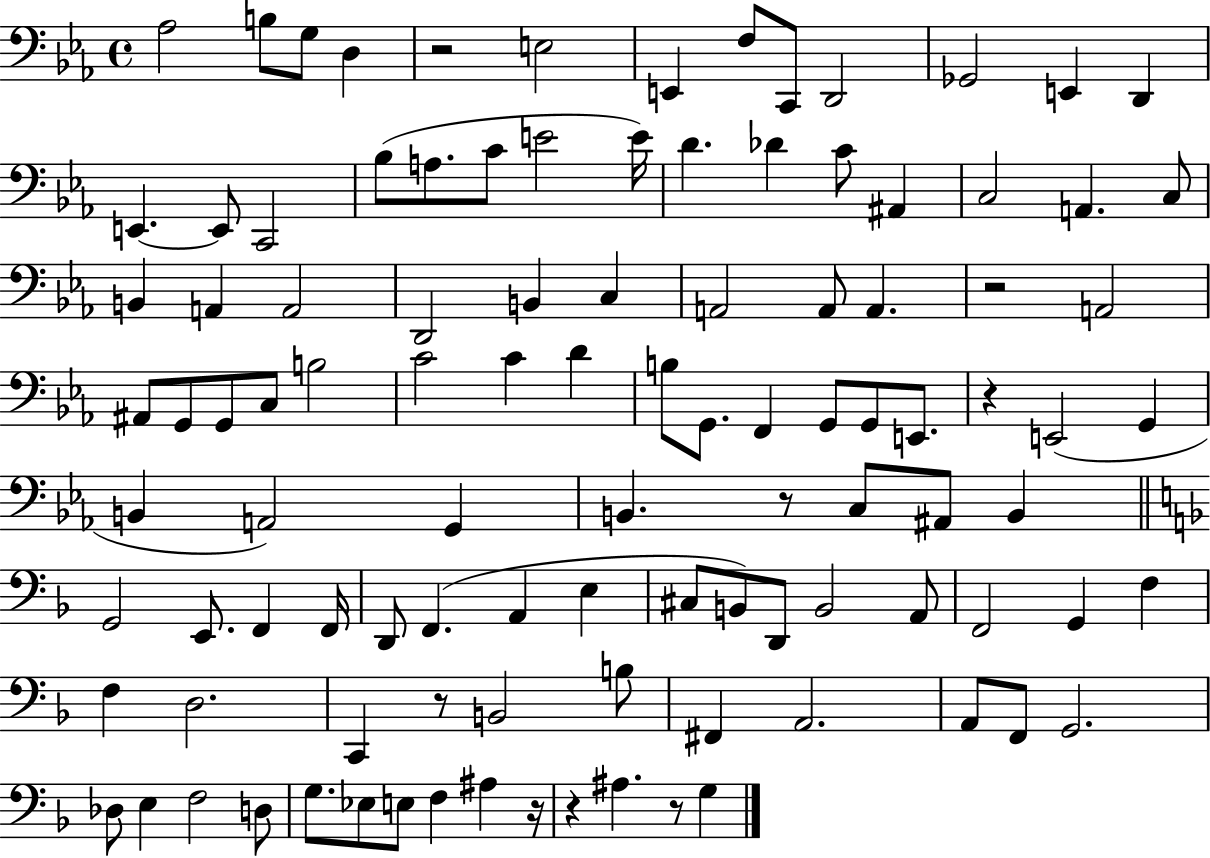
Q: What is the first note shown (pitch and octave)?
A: Ab3